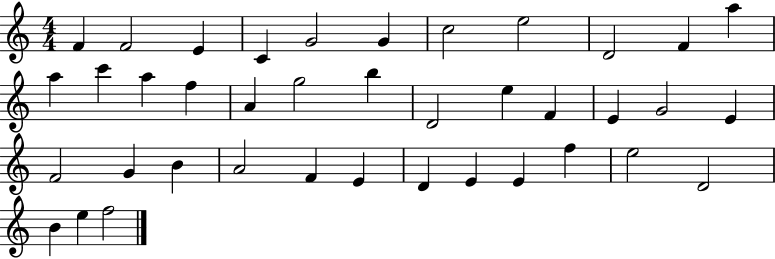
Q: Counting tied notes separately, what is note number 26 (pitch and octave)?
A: G4